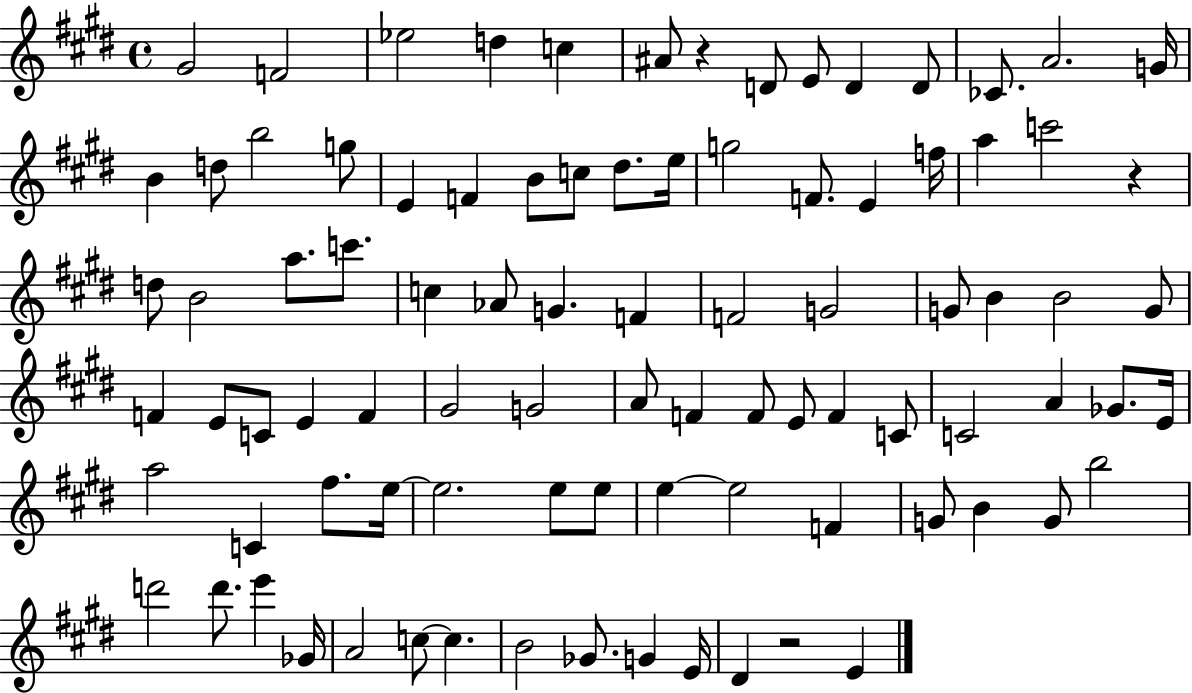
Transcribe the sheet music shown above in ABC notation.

X:1
T:
M:C
L:1/8
K:E
G4 =F4 | _e4 =d2 =c2 | ^A z2 =D E =D2 =D | _C3/2 A6 =G/2 |
B2 =d b4 =g | E2 =F2 B =c d3/2 e/2 | =g4 =F3/2 E2 =f/2 | a2 =c'4 z2 |
=d B4 a3/2 =c'3/2 | =c2 _A =G3 =F2 | =F4 =G4 | =G B2 B4 =G |
=F2 E =C E2 =F2 | G4 =G4 | A =F2 =F E =F2 =C | =C4 A2 _G3/2 E/2 |
a4 =C2 f3/2 e/2- | e6 e e | e2- e4 =F2 | =G B2 =G b4 |
=d'4 =d'3/2 e'2 _G/2 | A4 =c- =c3 | B4 _G3/2 =G2 E/2 | D2 z4 E2 |]